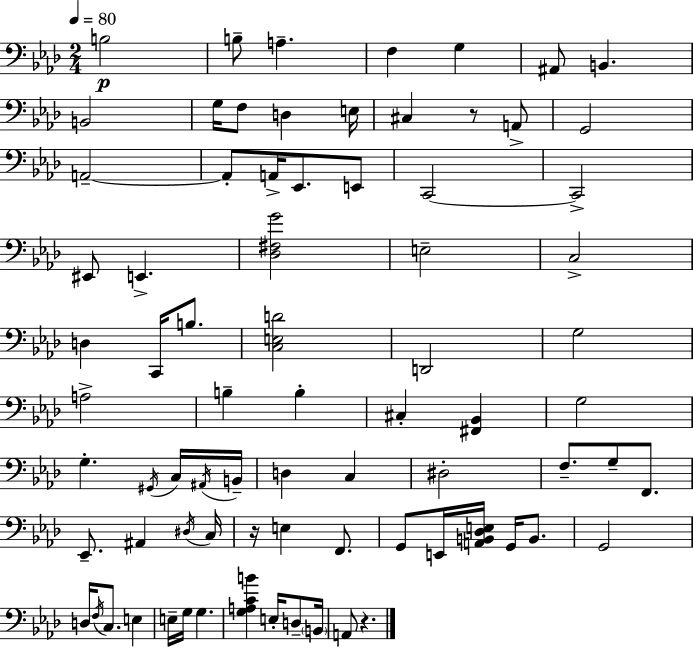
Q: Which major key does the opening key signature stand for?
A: Ab major